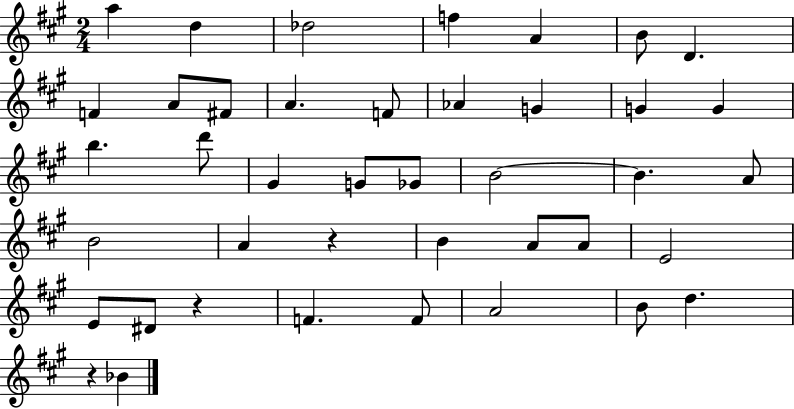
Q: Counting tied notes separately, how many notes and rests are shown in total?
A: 41